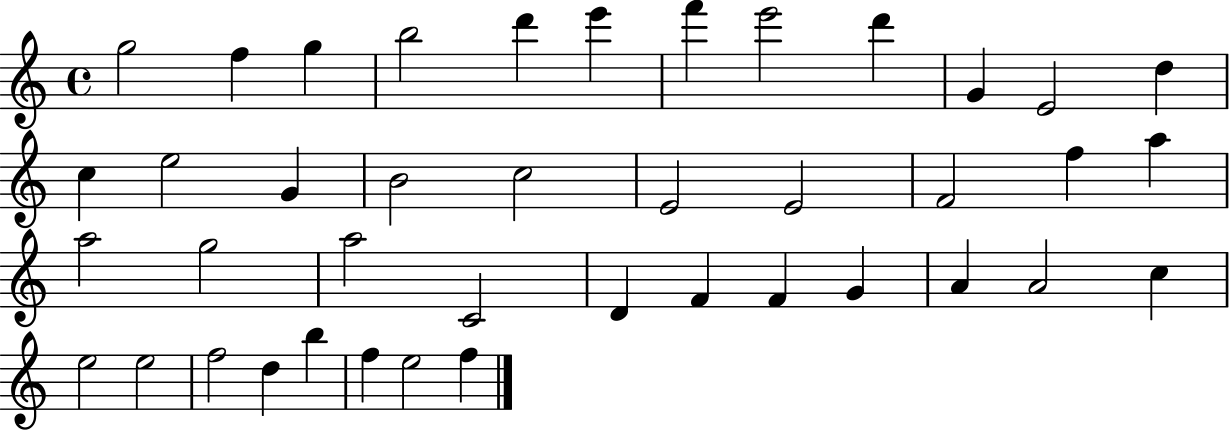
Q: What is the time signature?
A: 4/4